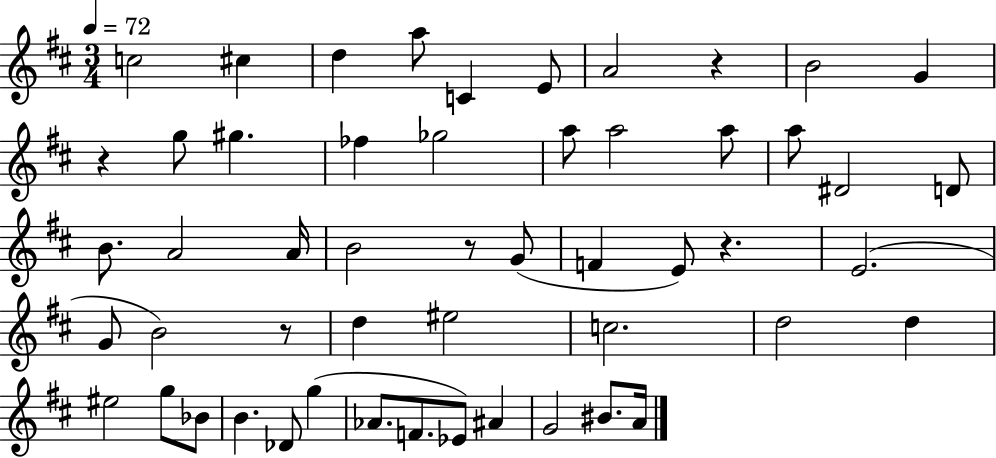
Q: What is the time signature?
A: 3/4